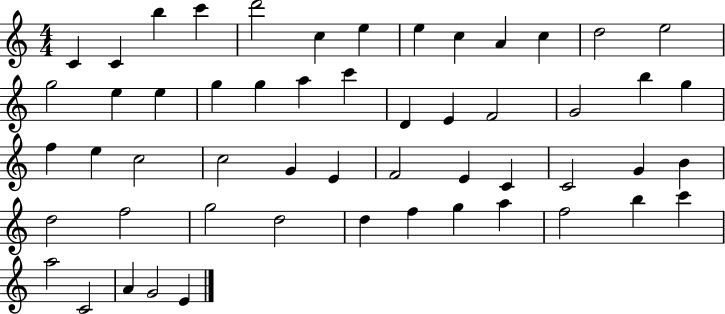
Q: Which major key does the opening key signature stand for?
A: C major